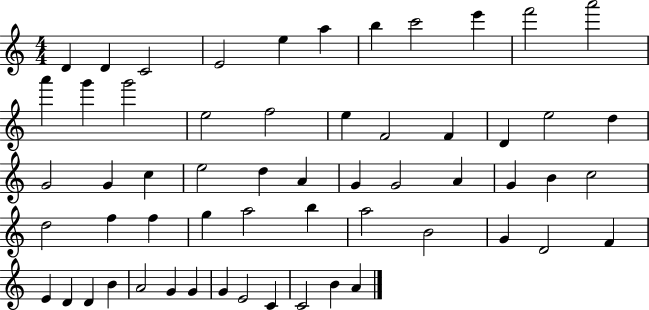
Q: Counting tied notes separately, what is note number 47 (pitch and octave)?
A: D4